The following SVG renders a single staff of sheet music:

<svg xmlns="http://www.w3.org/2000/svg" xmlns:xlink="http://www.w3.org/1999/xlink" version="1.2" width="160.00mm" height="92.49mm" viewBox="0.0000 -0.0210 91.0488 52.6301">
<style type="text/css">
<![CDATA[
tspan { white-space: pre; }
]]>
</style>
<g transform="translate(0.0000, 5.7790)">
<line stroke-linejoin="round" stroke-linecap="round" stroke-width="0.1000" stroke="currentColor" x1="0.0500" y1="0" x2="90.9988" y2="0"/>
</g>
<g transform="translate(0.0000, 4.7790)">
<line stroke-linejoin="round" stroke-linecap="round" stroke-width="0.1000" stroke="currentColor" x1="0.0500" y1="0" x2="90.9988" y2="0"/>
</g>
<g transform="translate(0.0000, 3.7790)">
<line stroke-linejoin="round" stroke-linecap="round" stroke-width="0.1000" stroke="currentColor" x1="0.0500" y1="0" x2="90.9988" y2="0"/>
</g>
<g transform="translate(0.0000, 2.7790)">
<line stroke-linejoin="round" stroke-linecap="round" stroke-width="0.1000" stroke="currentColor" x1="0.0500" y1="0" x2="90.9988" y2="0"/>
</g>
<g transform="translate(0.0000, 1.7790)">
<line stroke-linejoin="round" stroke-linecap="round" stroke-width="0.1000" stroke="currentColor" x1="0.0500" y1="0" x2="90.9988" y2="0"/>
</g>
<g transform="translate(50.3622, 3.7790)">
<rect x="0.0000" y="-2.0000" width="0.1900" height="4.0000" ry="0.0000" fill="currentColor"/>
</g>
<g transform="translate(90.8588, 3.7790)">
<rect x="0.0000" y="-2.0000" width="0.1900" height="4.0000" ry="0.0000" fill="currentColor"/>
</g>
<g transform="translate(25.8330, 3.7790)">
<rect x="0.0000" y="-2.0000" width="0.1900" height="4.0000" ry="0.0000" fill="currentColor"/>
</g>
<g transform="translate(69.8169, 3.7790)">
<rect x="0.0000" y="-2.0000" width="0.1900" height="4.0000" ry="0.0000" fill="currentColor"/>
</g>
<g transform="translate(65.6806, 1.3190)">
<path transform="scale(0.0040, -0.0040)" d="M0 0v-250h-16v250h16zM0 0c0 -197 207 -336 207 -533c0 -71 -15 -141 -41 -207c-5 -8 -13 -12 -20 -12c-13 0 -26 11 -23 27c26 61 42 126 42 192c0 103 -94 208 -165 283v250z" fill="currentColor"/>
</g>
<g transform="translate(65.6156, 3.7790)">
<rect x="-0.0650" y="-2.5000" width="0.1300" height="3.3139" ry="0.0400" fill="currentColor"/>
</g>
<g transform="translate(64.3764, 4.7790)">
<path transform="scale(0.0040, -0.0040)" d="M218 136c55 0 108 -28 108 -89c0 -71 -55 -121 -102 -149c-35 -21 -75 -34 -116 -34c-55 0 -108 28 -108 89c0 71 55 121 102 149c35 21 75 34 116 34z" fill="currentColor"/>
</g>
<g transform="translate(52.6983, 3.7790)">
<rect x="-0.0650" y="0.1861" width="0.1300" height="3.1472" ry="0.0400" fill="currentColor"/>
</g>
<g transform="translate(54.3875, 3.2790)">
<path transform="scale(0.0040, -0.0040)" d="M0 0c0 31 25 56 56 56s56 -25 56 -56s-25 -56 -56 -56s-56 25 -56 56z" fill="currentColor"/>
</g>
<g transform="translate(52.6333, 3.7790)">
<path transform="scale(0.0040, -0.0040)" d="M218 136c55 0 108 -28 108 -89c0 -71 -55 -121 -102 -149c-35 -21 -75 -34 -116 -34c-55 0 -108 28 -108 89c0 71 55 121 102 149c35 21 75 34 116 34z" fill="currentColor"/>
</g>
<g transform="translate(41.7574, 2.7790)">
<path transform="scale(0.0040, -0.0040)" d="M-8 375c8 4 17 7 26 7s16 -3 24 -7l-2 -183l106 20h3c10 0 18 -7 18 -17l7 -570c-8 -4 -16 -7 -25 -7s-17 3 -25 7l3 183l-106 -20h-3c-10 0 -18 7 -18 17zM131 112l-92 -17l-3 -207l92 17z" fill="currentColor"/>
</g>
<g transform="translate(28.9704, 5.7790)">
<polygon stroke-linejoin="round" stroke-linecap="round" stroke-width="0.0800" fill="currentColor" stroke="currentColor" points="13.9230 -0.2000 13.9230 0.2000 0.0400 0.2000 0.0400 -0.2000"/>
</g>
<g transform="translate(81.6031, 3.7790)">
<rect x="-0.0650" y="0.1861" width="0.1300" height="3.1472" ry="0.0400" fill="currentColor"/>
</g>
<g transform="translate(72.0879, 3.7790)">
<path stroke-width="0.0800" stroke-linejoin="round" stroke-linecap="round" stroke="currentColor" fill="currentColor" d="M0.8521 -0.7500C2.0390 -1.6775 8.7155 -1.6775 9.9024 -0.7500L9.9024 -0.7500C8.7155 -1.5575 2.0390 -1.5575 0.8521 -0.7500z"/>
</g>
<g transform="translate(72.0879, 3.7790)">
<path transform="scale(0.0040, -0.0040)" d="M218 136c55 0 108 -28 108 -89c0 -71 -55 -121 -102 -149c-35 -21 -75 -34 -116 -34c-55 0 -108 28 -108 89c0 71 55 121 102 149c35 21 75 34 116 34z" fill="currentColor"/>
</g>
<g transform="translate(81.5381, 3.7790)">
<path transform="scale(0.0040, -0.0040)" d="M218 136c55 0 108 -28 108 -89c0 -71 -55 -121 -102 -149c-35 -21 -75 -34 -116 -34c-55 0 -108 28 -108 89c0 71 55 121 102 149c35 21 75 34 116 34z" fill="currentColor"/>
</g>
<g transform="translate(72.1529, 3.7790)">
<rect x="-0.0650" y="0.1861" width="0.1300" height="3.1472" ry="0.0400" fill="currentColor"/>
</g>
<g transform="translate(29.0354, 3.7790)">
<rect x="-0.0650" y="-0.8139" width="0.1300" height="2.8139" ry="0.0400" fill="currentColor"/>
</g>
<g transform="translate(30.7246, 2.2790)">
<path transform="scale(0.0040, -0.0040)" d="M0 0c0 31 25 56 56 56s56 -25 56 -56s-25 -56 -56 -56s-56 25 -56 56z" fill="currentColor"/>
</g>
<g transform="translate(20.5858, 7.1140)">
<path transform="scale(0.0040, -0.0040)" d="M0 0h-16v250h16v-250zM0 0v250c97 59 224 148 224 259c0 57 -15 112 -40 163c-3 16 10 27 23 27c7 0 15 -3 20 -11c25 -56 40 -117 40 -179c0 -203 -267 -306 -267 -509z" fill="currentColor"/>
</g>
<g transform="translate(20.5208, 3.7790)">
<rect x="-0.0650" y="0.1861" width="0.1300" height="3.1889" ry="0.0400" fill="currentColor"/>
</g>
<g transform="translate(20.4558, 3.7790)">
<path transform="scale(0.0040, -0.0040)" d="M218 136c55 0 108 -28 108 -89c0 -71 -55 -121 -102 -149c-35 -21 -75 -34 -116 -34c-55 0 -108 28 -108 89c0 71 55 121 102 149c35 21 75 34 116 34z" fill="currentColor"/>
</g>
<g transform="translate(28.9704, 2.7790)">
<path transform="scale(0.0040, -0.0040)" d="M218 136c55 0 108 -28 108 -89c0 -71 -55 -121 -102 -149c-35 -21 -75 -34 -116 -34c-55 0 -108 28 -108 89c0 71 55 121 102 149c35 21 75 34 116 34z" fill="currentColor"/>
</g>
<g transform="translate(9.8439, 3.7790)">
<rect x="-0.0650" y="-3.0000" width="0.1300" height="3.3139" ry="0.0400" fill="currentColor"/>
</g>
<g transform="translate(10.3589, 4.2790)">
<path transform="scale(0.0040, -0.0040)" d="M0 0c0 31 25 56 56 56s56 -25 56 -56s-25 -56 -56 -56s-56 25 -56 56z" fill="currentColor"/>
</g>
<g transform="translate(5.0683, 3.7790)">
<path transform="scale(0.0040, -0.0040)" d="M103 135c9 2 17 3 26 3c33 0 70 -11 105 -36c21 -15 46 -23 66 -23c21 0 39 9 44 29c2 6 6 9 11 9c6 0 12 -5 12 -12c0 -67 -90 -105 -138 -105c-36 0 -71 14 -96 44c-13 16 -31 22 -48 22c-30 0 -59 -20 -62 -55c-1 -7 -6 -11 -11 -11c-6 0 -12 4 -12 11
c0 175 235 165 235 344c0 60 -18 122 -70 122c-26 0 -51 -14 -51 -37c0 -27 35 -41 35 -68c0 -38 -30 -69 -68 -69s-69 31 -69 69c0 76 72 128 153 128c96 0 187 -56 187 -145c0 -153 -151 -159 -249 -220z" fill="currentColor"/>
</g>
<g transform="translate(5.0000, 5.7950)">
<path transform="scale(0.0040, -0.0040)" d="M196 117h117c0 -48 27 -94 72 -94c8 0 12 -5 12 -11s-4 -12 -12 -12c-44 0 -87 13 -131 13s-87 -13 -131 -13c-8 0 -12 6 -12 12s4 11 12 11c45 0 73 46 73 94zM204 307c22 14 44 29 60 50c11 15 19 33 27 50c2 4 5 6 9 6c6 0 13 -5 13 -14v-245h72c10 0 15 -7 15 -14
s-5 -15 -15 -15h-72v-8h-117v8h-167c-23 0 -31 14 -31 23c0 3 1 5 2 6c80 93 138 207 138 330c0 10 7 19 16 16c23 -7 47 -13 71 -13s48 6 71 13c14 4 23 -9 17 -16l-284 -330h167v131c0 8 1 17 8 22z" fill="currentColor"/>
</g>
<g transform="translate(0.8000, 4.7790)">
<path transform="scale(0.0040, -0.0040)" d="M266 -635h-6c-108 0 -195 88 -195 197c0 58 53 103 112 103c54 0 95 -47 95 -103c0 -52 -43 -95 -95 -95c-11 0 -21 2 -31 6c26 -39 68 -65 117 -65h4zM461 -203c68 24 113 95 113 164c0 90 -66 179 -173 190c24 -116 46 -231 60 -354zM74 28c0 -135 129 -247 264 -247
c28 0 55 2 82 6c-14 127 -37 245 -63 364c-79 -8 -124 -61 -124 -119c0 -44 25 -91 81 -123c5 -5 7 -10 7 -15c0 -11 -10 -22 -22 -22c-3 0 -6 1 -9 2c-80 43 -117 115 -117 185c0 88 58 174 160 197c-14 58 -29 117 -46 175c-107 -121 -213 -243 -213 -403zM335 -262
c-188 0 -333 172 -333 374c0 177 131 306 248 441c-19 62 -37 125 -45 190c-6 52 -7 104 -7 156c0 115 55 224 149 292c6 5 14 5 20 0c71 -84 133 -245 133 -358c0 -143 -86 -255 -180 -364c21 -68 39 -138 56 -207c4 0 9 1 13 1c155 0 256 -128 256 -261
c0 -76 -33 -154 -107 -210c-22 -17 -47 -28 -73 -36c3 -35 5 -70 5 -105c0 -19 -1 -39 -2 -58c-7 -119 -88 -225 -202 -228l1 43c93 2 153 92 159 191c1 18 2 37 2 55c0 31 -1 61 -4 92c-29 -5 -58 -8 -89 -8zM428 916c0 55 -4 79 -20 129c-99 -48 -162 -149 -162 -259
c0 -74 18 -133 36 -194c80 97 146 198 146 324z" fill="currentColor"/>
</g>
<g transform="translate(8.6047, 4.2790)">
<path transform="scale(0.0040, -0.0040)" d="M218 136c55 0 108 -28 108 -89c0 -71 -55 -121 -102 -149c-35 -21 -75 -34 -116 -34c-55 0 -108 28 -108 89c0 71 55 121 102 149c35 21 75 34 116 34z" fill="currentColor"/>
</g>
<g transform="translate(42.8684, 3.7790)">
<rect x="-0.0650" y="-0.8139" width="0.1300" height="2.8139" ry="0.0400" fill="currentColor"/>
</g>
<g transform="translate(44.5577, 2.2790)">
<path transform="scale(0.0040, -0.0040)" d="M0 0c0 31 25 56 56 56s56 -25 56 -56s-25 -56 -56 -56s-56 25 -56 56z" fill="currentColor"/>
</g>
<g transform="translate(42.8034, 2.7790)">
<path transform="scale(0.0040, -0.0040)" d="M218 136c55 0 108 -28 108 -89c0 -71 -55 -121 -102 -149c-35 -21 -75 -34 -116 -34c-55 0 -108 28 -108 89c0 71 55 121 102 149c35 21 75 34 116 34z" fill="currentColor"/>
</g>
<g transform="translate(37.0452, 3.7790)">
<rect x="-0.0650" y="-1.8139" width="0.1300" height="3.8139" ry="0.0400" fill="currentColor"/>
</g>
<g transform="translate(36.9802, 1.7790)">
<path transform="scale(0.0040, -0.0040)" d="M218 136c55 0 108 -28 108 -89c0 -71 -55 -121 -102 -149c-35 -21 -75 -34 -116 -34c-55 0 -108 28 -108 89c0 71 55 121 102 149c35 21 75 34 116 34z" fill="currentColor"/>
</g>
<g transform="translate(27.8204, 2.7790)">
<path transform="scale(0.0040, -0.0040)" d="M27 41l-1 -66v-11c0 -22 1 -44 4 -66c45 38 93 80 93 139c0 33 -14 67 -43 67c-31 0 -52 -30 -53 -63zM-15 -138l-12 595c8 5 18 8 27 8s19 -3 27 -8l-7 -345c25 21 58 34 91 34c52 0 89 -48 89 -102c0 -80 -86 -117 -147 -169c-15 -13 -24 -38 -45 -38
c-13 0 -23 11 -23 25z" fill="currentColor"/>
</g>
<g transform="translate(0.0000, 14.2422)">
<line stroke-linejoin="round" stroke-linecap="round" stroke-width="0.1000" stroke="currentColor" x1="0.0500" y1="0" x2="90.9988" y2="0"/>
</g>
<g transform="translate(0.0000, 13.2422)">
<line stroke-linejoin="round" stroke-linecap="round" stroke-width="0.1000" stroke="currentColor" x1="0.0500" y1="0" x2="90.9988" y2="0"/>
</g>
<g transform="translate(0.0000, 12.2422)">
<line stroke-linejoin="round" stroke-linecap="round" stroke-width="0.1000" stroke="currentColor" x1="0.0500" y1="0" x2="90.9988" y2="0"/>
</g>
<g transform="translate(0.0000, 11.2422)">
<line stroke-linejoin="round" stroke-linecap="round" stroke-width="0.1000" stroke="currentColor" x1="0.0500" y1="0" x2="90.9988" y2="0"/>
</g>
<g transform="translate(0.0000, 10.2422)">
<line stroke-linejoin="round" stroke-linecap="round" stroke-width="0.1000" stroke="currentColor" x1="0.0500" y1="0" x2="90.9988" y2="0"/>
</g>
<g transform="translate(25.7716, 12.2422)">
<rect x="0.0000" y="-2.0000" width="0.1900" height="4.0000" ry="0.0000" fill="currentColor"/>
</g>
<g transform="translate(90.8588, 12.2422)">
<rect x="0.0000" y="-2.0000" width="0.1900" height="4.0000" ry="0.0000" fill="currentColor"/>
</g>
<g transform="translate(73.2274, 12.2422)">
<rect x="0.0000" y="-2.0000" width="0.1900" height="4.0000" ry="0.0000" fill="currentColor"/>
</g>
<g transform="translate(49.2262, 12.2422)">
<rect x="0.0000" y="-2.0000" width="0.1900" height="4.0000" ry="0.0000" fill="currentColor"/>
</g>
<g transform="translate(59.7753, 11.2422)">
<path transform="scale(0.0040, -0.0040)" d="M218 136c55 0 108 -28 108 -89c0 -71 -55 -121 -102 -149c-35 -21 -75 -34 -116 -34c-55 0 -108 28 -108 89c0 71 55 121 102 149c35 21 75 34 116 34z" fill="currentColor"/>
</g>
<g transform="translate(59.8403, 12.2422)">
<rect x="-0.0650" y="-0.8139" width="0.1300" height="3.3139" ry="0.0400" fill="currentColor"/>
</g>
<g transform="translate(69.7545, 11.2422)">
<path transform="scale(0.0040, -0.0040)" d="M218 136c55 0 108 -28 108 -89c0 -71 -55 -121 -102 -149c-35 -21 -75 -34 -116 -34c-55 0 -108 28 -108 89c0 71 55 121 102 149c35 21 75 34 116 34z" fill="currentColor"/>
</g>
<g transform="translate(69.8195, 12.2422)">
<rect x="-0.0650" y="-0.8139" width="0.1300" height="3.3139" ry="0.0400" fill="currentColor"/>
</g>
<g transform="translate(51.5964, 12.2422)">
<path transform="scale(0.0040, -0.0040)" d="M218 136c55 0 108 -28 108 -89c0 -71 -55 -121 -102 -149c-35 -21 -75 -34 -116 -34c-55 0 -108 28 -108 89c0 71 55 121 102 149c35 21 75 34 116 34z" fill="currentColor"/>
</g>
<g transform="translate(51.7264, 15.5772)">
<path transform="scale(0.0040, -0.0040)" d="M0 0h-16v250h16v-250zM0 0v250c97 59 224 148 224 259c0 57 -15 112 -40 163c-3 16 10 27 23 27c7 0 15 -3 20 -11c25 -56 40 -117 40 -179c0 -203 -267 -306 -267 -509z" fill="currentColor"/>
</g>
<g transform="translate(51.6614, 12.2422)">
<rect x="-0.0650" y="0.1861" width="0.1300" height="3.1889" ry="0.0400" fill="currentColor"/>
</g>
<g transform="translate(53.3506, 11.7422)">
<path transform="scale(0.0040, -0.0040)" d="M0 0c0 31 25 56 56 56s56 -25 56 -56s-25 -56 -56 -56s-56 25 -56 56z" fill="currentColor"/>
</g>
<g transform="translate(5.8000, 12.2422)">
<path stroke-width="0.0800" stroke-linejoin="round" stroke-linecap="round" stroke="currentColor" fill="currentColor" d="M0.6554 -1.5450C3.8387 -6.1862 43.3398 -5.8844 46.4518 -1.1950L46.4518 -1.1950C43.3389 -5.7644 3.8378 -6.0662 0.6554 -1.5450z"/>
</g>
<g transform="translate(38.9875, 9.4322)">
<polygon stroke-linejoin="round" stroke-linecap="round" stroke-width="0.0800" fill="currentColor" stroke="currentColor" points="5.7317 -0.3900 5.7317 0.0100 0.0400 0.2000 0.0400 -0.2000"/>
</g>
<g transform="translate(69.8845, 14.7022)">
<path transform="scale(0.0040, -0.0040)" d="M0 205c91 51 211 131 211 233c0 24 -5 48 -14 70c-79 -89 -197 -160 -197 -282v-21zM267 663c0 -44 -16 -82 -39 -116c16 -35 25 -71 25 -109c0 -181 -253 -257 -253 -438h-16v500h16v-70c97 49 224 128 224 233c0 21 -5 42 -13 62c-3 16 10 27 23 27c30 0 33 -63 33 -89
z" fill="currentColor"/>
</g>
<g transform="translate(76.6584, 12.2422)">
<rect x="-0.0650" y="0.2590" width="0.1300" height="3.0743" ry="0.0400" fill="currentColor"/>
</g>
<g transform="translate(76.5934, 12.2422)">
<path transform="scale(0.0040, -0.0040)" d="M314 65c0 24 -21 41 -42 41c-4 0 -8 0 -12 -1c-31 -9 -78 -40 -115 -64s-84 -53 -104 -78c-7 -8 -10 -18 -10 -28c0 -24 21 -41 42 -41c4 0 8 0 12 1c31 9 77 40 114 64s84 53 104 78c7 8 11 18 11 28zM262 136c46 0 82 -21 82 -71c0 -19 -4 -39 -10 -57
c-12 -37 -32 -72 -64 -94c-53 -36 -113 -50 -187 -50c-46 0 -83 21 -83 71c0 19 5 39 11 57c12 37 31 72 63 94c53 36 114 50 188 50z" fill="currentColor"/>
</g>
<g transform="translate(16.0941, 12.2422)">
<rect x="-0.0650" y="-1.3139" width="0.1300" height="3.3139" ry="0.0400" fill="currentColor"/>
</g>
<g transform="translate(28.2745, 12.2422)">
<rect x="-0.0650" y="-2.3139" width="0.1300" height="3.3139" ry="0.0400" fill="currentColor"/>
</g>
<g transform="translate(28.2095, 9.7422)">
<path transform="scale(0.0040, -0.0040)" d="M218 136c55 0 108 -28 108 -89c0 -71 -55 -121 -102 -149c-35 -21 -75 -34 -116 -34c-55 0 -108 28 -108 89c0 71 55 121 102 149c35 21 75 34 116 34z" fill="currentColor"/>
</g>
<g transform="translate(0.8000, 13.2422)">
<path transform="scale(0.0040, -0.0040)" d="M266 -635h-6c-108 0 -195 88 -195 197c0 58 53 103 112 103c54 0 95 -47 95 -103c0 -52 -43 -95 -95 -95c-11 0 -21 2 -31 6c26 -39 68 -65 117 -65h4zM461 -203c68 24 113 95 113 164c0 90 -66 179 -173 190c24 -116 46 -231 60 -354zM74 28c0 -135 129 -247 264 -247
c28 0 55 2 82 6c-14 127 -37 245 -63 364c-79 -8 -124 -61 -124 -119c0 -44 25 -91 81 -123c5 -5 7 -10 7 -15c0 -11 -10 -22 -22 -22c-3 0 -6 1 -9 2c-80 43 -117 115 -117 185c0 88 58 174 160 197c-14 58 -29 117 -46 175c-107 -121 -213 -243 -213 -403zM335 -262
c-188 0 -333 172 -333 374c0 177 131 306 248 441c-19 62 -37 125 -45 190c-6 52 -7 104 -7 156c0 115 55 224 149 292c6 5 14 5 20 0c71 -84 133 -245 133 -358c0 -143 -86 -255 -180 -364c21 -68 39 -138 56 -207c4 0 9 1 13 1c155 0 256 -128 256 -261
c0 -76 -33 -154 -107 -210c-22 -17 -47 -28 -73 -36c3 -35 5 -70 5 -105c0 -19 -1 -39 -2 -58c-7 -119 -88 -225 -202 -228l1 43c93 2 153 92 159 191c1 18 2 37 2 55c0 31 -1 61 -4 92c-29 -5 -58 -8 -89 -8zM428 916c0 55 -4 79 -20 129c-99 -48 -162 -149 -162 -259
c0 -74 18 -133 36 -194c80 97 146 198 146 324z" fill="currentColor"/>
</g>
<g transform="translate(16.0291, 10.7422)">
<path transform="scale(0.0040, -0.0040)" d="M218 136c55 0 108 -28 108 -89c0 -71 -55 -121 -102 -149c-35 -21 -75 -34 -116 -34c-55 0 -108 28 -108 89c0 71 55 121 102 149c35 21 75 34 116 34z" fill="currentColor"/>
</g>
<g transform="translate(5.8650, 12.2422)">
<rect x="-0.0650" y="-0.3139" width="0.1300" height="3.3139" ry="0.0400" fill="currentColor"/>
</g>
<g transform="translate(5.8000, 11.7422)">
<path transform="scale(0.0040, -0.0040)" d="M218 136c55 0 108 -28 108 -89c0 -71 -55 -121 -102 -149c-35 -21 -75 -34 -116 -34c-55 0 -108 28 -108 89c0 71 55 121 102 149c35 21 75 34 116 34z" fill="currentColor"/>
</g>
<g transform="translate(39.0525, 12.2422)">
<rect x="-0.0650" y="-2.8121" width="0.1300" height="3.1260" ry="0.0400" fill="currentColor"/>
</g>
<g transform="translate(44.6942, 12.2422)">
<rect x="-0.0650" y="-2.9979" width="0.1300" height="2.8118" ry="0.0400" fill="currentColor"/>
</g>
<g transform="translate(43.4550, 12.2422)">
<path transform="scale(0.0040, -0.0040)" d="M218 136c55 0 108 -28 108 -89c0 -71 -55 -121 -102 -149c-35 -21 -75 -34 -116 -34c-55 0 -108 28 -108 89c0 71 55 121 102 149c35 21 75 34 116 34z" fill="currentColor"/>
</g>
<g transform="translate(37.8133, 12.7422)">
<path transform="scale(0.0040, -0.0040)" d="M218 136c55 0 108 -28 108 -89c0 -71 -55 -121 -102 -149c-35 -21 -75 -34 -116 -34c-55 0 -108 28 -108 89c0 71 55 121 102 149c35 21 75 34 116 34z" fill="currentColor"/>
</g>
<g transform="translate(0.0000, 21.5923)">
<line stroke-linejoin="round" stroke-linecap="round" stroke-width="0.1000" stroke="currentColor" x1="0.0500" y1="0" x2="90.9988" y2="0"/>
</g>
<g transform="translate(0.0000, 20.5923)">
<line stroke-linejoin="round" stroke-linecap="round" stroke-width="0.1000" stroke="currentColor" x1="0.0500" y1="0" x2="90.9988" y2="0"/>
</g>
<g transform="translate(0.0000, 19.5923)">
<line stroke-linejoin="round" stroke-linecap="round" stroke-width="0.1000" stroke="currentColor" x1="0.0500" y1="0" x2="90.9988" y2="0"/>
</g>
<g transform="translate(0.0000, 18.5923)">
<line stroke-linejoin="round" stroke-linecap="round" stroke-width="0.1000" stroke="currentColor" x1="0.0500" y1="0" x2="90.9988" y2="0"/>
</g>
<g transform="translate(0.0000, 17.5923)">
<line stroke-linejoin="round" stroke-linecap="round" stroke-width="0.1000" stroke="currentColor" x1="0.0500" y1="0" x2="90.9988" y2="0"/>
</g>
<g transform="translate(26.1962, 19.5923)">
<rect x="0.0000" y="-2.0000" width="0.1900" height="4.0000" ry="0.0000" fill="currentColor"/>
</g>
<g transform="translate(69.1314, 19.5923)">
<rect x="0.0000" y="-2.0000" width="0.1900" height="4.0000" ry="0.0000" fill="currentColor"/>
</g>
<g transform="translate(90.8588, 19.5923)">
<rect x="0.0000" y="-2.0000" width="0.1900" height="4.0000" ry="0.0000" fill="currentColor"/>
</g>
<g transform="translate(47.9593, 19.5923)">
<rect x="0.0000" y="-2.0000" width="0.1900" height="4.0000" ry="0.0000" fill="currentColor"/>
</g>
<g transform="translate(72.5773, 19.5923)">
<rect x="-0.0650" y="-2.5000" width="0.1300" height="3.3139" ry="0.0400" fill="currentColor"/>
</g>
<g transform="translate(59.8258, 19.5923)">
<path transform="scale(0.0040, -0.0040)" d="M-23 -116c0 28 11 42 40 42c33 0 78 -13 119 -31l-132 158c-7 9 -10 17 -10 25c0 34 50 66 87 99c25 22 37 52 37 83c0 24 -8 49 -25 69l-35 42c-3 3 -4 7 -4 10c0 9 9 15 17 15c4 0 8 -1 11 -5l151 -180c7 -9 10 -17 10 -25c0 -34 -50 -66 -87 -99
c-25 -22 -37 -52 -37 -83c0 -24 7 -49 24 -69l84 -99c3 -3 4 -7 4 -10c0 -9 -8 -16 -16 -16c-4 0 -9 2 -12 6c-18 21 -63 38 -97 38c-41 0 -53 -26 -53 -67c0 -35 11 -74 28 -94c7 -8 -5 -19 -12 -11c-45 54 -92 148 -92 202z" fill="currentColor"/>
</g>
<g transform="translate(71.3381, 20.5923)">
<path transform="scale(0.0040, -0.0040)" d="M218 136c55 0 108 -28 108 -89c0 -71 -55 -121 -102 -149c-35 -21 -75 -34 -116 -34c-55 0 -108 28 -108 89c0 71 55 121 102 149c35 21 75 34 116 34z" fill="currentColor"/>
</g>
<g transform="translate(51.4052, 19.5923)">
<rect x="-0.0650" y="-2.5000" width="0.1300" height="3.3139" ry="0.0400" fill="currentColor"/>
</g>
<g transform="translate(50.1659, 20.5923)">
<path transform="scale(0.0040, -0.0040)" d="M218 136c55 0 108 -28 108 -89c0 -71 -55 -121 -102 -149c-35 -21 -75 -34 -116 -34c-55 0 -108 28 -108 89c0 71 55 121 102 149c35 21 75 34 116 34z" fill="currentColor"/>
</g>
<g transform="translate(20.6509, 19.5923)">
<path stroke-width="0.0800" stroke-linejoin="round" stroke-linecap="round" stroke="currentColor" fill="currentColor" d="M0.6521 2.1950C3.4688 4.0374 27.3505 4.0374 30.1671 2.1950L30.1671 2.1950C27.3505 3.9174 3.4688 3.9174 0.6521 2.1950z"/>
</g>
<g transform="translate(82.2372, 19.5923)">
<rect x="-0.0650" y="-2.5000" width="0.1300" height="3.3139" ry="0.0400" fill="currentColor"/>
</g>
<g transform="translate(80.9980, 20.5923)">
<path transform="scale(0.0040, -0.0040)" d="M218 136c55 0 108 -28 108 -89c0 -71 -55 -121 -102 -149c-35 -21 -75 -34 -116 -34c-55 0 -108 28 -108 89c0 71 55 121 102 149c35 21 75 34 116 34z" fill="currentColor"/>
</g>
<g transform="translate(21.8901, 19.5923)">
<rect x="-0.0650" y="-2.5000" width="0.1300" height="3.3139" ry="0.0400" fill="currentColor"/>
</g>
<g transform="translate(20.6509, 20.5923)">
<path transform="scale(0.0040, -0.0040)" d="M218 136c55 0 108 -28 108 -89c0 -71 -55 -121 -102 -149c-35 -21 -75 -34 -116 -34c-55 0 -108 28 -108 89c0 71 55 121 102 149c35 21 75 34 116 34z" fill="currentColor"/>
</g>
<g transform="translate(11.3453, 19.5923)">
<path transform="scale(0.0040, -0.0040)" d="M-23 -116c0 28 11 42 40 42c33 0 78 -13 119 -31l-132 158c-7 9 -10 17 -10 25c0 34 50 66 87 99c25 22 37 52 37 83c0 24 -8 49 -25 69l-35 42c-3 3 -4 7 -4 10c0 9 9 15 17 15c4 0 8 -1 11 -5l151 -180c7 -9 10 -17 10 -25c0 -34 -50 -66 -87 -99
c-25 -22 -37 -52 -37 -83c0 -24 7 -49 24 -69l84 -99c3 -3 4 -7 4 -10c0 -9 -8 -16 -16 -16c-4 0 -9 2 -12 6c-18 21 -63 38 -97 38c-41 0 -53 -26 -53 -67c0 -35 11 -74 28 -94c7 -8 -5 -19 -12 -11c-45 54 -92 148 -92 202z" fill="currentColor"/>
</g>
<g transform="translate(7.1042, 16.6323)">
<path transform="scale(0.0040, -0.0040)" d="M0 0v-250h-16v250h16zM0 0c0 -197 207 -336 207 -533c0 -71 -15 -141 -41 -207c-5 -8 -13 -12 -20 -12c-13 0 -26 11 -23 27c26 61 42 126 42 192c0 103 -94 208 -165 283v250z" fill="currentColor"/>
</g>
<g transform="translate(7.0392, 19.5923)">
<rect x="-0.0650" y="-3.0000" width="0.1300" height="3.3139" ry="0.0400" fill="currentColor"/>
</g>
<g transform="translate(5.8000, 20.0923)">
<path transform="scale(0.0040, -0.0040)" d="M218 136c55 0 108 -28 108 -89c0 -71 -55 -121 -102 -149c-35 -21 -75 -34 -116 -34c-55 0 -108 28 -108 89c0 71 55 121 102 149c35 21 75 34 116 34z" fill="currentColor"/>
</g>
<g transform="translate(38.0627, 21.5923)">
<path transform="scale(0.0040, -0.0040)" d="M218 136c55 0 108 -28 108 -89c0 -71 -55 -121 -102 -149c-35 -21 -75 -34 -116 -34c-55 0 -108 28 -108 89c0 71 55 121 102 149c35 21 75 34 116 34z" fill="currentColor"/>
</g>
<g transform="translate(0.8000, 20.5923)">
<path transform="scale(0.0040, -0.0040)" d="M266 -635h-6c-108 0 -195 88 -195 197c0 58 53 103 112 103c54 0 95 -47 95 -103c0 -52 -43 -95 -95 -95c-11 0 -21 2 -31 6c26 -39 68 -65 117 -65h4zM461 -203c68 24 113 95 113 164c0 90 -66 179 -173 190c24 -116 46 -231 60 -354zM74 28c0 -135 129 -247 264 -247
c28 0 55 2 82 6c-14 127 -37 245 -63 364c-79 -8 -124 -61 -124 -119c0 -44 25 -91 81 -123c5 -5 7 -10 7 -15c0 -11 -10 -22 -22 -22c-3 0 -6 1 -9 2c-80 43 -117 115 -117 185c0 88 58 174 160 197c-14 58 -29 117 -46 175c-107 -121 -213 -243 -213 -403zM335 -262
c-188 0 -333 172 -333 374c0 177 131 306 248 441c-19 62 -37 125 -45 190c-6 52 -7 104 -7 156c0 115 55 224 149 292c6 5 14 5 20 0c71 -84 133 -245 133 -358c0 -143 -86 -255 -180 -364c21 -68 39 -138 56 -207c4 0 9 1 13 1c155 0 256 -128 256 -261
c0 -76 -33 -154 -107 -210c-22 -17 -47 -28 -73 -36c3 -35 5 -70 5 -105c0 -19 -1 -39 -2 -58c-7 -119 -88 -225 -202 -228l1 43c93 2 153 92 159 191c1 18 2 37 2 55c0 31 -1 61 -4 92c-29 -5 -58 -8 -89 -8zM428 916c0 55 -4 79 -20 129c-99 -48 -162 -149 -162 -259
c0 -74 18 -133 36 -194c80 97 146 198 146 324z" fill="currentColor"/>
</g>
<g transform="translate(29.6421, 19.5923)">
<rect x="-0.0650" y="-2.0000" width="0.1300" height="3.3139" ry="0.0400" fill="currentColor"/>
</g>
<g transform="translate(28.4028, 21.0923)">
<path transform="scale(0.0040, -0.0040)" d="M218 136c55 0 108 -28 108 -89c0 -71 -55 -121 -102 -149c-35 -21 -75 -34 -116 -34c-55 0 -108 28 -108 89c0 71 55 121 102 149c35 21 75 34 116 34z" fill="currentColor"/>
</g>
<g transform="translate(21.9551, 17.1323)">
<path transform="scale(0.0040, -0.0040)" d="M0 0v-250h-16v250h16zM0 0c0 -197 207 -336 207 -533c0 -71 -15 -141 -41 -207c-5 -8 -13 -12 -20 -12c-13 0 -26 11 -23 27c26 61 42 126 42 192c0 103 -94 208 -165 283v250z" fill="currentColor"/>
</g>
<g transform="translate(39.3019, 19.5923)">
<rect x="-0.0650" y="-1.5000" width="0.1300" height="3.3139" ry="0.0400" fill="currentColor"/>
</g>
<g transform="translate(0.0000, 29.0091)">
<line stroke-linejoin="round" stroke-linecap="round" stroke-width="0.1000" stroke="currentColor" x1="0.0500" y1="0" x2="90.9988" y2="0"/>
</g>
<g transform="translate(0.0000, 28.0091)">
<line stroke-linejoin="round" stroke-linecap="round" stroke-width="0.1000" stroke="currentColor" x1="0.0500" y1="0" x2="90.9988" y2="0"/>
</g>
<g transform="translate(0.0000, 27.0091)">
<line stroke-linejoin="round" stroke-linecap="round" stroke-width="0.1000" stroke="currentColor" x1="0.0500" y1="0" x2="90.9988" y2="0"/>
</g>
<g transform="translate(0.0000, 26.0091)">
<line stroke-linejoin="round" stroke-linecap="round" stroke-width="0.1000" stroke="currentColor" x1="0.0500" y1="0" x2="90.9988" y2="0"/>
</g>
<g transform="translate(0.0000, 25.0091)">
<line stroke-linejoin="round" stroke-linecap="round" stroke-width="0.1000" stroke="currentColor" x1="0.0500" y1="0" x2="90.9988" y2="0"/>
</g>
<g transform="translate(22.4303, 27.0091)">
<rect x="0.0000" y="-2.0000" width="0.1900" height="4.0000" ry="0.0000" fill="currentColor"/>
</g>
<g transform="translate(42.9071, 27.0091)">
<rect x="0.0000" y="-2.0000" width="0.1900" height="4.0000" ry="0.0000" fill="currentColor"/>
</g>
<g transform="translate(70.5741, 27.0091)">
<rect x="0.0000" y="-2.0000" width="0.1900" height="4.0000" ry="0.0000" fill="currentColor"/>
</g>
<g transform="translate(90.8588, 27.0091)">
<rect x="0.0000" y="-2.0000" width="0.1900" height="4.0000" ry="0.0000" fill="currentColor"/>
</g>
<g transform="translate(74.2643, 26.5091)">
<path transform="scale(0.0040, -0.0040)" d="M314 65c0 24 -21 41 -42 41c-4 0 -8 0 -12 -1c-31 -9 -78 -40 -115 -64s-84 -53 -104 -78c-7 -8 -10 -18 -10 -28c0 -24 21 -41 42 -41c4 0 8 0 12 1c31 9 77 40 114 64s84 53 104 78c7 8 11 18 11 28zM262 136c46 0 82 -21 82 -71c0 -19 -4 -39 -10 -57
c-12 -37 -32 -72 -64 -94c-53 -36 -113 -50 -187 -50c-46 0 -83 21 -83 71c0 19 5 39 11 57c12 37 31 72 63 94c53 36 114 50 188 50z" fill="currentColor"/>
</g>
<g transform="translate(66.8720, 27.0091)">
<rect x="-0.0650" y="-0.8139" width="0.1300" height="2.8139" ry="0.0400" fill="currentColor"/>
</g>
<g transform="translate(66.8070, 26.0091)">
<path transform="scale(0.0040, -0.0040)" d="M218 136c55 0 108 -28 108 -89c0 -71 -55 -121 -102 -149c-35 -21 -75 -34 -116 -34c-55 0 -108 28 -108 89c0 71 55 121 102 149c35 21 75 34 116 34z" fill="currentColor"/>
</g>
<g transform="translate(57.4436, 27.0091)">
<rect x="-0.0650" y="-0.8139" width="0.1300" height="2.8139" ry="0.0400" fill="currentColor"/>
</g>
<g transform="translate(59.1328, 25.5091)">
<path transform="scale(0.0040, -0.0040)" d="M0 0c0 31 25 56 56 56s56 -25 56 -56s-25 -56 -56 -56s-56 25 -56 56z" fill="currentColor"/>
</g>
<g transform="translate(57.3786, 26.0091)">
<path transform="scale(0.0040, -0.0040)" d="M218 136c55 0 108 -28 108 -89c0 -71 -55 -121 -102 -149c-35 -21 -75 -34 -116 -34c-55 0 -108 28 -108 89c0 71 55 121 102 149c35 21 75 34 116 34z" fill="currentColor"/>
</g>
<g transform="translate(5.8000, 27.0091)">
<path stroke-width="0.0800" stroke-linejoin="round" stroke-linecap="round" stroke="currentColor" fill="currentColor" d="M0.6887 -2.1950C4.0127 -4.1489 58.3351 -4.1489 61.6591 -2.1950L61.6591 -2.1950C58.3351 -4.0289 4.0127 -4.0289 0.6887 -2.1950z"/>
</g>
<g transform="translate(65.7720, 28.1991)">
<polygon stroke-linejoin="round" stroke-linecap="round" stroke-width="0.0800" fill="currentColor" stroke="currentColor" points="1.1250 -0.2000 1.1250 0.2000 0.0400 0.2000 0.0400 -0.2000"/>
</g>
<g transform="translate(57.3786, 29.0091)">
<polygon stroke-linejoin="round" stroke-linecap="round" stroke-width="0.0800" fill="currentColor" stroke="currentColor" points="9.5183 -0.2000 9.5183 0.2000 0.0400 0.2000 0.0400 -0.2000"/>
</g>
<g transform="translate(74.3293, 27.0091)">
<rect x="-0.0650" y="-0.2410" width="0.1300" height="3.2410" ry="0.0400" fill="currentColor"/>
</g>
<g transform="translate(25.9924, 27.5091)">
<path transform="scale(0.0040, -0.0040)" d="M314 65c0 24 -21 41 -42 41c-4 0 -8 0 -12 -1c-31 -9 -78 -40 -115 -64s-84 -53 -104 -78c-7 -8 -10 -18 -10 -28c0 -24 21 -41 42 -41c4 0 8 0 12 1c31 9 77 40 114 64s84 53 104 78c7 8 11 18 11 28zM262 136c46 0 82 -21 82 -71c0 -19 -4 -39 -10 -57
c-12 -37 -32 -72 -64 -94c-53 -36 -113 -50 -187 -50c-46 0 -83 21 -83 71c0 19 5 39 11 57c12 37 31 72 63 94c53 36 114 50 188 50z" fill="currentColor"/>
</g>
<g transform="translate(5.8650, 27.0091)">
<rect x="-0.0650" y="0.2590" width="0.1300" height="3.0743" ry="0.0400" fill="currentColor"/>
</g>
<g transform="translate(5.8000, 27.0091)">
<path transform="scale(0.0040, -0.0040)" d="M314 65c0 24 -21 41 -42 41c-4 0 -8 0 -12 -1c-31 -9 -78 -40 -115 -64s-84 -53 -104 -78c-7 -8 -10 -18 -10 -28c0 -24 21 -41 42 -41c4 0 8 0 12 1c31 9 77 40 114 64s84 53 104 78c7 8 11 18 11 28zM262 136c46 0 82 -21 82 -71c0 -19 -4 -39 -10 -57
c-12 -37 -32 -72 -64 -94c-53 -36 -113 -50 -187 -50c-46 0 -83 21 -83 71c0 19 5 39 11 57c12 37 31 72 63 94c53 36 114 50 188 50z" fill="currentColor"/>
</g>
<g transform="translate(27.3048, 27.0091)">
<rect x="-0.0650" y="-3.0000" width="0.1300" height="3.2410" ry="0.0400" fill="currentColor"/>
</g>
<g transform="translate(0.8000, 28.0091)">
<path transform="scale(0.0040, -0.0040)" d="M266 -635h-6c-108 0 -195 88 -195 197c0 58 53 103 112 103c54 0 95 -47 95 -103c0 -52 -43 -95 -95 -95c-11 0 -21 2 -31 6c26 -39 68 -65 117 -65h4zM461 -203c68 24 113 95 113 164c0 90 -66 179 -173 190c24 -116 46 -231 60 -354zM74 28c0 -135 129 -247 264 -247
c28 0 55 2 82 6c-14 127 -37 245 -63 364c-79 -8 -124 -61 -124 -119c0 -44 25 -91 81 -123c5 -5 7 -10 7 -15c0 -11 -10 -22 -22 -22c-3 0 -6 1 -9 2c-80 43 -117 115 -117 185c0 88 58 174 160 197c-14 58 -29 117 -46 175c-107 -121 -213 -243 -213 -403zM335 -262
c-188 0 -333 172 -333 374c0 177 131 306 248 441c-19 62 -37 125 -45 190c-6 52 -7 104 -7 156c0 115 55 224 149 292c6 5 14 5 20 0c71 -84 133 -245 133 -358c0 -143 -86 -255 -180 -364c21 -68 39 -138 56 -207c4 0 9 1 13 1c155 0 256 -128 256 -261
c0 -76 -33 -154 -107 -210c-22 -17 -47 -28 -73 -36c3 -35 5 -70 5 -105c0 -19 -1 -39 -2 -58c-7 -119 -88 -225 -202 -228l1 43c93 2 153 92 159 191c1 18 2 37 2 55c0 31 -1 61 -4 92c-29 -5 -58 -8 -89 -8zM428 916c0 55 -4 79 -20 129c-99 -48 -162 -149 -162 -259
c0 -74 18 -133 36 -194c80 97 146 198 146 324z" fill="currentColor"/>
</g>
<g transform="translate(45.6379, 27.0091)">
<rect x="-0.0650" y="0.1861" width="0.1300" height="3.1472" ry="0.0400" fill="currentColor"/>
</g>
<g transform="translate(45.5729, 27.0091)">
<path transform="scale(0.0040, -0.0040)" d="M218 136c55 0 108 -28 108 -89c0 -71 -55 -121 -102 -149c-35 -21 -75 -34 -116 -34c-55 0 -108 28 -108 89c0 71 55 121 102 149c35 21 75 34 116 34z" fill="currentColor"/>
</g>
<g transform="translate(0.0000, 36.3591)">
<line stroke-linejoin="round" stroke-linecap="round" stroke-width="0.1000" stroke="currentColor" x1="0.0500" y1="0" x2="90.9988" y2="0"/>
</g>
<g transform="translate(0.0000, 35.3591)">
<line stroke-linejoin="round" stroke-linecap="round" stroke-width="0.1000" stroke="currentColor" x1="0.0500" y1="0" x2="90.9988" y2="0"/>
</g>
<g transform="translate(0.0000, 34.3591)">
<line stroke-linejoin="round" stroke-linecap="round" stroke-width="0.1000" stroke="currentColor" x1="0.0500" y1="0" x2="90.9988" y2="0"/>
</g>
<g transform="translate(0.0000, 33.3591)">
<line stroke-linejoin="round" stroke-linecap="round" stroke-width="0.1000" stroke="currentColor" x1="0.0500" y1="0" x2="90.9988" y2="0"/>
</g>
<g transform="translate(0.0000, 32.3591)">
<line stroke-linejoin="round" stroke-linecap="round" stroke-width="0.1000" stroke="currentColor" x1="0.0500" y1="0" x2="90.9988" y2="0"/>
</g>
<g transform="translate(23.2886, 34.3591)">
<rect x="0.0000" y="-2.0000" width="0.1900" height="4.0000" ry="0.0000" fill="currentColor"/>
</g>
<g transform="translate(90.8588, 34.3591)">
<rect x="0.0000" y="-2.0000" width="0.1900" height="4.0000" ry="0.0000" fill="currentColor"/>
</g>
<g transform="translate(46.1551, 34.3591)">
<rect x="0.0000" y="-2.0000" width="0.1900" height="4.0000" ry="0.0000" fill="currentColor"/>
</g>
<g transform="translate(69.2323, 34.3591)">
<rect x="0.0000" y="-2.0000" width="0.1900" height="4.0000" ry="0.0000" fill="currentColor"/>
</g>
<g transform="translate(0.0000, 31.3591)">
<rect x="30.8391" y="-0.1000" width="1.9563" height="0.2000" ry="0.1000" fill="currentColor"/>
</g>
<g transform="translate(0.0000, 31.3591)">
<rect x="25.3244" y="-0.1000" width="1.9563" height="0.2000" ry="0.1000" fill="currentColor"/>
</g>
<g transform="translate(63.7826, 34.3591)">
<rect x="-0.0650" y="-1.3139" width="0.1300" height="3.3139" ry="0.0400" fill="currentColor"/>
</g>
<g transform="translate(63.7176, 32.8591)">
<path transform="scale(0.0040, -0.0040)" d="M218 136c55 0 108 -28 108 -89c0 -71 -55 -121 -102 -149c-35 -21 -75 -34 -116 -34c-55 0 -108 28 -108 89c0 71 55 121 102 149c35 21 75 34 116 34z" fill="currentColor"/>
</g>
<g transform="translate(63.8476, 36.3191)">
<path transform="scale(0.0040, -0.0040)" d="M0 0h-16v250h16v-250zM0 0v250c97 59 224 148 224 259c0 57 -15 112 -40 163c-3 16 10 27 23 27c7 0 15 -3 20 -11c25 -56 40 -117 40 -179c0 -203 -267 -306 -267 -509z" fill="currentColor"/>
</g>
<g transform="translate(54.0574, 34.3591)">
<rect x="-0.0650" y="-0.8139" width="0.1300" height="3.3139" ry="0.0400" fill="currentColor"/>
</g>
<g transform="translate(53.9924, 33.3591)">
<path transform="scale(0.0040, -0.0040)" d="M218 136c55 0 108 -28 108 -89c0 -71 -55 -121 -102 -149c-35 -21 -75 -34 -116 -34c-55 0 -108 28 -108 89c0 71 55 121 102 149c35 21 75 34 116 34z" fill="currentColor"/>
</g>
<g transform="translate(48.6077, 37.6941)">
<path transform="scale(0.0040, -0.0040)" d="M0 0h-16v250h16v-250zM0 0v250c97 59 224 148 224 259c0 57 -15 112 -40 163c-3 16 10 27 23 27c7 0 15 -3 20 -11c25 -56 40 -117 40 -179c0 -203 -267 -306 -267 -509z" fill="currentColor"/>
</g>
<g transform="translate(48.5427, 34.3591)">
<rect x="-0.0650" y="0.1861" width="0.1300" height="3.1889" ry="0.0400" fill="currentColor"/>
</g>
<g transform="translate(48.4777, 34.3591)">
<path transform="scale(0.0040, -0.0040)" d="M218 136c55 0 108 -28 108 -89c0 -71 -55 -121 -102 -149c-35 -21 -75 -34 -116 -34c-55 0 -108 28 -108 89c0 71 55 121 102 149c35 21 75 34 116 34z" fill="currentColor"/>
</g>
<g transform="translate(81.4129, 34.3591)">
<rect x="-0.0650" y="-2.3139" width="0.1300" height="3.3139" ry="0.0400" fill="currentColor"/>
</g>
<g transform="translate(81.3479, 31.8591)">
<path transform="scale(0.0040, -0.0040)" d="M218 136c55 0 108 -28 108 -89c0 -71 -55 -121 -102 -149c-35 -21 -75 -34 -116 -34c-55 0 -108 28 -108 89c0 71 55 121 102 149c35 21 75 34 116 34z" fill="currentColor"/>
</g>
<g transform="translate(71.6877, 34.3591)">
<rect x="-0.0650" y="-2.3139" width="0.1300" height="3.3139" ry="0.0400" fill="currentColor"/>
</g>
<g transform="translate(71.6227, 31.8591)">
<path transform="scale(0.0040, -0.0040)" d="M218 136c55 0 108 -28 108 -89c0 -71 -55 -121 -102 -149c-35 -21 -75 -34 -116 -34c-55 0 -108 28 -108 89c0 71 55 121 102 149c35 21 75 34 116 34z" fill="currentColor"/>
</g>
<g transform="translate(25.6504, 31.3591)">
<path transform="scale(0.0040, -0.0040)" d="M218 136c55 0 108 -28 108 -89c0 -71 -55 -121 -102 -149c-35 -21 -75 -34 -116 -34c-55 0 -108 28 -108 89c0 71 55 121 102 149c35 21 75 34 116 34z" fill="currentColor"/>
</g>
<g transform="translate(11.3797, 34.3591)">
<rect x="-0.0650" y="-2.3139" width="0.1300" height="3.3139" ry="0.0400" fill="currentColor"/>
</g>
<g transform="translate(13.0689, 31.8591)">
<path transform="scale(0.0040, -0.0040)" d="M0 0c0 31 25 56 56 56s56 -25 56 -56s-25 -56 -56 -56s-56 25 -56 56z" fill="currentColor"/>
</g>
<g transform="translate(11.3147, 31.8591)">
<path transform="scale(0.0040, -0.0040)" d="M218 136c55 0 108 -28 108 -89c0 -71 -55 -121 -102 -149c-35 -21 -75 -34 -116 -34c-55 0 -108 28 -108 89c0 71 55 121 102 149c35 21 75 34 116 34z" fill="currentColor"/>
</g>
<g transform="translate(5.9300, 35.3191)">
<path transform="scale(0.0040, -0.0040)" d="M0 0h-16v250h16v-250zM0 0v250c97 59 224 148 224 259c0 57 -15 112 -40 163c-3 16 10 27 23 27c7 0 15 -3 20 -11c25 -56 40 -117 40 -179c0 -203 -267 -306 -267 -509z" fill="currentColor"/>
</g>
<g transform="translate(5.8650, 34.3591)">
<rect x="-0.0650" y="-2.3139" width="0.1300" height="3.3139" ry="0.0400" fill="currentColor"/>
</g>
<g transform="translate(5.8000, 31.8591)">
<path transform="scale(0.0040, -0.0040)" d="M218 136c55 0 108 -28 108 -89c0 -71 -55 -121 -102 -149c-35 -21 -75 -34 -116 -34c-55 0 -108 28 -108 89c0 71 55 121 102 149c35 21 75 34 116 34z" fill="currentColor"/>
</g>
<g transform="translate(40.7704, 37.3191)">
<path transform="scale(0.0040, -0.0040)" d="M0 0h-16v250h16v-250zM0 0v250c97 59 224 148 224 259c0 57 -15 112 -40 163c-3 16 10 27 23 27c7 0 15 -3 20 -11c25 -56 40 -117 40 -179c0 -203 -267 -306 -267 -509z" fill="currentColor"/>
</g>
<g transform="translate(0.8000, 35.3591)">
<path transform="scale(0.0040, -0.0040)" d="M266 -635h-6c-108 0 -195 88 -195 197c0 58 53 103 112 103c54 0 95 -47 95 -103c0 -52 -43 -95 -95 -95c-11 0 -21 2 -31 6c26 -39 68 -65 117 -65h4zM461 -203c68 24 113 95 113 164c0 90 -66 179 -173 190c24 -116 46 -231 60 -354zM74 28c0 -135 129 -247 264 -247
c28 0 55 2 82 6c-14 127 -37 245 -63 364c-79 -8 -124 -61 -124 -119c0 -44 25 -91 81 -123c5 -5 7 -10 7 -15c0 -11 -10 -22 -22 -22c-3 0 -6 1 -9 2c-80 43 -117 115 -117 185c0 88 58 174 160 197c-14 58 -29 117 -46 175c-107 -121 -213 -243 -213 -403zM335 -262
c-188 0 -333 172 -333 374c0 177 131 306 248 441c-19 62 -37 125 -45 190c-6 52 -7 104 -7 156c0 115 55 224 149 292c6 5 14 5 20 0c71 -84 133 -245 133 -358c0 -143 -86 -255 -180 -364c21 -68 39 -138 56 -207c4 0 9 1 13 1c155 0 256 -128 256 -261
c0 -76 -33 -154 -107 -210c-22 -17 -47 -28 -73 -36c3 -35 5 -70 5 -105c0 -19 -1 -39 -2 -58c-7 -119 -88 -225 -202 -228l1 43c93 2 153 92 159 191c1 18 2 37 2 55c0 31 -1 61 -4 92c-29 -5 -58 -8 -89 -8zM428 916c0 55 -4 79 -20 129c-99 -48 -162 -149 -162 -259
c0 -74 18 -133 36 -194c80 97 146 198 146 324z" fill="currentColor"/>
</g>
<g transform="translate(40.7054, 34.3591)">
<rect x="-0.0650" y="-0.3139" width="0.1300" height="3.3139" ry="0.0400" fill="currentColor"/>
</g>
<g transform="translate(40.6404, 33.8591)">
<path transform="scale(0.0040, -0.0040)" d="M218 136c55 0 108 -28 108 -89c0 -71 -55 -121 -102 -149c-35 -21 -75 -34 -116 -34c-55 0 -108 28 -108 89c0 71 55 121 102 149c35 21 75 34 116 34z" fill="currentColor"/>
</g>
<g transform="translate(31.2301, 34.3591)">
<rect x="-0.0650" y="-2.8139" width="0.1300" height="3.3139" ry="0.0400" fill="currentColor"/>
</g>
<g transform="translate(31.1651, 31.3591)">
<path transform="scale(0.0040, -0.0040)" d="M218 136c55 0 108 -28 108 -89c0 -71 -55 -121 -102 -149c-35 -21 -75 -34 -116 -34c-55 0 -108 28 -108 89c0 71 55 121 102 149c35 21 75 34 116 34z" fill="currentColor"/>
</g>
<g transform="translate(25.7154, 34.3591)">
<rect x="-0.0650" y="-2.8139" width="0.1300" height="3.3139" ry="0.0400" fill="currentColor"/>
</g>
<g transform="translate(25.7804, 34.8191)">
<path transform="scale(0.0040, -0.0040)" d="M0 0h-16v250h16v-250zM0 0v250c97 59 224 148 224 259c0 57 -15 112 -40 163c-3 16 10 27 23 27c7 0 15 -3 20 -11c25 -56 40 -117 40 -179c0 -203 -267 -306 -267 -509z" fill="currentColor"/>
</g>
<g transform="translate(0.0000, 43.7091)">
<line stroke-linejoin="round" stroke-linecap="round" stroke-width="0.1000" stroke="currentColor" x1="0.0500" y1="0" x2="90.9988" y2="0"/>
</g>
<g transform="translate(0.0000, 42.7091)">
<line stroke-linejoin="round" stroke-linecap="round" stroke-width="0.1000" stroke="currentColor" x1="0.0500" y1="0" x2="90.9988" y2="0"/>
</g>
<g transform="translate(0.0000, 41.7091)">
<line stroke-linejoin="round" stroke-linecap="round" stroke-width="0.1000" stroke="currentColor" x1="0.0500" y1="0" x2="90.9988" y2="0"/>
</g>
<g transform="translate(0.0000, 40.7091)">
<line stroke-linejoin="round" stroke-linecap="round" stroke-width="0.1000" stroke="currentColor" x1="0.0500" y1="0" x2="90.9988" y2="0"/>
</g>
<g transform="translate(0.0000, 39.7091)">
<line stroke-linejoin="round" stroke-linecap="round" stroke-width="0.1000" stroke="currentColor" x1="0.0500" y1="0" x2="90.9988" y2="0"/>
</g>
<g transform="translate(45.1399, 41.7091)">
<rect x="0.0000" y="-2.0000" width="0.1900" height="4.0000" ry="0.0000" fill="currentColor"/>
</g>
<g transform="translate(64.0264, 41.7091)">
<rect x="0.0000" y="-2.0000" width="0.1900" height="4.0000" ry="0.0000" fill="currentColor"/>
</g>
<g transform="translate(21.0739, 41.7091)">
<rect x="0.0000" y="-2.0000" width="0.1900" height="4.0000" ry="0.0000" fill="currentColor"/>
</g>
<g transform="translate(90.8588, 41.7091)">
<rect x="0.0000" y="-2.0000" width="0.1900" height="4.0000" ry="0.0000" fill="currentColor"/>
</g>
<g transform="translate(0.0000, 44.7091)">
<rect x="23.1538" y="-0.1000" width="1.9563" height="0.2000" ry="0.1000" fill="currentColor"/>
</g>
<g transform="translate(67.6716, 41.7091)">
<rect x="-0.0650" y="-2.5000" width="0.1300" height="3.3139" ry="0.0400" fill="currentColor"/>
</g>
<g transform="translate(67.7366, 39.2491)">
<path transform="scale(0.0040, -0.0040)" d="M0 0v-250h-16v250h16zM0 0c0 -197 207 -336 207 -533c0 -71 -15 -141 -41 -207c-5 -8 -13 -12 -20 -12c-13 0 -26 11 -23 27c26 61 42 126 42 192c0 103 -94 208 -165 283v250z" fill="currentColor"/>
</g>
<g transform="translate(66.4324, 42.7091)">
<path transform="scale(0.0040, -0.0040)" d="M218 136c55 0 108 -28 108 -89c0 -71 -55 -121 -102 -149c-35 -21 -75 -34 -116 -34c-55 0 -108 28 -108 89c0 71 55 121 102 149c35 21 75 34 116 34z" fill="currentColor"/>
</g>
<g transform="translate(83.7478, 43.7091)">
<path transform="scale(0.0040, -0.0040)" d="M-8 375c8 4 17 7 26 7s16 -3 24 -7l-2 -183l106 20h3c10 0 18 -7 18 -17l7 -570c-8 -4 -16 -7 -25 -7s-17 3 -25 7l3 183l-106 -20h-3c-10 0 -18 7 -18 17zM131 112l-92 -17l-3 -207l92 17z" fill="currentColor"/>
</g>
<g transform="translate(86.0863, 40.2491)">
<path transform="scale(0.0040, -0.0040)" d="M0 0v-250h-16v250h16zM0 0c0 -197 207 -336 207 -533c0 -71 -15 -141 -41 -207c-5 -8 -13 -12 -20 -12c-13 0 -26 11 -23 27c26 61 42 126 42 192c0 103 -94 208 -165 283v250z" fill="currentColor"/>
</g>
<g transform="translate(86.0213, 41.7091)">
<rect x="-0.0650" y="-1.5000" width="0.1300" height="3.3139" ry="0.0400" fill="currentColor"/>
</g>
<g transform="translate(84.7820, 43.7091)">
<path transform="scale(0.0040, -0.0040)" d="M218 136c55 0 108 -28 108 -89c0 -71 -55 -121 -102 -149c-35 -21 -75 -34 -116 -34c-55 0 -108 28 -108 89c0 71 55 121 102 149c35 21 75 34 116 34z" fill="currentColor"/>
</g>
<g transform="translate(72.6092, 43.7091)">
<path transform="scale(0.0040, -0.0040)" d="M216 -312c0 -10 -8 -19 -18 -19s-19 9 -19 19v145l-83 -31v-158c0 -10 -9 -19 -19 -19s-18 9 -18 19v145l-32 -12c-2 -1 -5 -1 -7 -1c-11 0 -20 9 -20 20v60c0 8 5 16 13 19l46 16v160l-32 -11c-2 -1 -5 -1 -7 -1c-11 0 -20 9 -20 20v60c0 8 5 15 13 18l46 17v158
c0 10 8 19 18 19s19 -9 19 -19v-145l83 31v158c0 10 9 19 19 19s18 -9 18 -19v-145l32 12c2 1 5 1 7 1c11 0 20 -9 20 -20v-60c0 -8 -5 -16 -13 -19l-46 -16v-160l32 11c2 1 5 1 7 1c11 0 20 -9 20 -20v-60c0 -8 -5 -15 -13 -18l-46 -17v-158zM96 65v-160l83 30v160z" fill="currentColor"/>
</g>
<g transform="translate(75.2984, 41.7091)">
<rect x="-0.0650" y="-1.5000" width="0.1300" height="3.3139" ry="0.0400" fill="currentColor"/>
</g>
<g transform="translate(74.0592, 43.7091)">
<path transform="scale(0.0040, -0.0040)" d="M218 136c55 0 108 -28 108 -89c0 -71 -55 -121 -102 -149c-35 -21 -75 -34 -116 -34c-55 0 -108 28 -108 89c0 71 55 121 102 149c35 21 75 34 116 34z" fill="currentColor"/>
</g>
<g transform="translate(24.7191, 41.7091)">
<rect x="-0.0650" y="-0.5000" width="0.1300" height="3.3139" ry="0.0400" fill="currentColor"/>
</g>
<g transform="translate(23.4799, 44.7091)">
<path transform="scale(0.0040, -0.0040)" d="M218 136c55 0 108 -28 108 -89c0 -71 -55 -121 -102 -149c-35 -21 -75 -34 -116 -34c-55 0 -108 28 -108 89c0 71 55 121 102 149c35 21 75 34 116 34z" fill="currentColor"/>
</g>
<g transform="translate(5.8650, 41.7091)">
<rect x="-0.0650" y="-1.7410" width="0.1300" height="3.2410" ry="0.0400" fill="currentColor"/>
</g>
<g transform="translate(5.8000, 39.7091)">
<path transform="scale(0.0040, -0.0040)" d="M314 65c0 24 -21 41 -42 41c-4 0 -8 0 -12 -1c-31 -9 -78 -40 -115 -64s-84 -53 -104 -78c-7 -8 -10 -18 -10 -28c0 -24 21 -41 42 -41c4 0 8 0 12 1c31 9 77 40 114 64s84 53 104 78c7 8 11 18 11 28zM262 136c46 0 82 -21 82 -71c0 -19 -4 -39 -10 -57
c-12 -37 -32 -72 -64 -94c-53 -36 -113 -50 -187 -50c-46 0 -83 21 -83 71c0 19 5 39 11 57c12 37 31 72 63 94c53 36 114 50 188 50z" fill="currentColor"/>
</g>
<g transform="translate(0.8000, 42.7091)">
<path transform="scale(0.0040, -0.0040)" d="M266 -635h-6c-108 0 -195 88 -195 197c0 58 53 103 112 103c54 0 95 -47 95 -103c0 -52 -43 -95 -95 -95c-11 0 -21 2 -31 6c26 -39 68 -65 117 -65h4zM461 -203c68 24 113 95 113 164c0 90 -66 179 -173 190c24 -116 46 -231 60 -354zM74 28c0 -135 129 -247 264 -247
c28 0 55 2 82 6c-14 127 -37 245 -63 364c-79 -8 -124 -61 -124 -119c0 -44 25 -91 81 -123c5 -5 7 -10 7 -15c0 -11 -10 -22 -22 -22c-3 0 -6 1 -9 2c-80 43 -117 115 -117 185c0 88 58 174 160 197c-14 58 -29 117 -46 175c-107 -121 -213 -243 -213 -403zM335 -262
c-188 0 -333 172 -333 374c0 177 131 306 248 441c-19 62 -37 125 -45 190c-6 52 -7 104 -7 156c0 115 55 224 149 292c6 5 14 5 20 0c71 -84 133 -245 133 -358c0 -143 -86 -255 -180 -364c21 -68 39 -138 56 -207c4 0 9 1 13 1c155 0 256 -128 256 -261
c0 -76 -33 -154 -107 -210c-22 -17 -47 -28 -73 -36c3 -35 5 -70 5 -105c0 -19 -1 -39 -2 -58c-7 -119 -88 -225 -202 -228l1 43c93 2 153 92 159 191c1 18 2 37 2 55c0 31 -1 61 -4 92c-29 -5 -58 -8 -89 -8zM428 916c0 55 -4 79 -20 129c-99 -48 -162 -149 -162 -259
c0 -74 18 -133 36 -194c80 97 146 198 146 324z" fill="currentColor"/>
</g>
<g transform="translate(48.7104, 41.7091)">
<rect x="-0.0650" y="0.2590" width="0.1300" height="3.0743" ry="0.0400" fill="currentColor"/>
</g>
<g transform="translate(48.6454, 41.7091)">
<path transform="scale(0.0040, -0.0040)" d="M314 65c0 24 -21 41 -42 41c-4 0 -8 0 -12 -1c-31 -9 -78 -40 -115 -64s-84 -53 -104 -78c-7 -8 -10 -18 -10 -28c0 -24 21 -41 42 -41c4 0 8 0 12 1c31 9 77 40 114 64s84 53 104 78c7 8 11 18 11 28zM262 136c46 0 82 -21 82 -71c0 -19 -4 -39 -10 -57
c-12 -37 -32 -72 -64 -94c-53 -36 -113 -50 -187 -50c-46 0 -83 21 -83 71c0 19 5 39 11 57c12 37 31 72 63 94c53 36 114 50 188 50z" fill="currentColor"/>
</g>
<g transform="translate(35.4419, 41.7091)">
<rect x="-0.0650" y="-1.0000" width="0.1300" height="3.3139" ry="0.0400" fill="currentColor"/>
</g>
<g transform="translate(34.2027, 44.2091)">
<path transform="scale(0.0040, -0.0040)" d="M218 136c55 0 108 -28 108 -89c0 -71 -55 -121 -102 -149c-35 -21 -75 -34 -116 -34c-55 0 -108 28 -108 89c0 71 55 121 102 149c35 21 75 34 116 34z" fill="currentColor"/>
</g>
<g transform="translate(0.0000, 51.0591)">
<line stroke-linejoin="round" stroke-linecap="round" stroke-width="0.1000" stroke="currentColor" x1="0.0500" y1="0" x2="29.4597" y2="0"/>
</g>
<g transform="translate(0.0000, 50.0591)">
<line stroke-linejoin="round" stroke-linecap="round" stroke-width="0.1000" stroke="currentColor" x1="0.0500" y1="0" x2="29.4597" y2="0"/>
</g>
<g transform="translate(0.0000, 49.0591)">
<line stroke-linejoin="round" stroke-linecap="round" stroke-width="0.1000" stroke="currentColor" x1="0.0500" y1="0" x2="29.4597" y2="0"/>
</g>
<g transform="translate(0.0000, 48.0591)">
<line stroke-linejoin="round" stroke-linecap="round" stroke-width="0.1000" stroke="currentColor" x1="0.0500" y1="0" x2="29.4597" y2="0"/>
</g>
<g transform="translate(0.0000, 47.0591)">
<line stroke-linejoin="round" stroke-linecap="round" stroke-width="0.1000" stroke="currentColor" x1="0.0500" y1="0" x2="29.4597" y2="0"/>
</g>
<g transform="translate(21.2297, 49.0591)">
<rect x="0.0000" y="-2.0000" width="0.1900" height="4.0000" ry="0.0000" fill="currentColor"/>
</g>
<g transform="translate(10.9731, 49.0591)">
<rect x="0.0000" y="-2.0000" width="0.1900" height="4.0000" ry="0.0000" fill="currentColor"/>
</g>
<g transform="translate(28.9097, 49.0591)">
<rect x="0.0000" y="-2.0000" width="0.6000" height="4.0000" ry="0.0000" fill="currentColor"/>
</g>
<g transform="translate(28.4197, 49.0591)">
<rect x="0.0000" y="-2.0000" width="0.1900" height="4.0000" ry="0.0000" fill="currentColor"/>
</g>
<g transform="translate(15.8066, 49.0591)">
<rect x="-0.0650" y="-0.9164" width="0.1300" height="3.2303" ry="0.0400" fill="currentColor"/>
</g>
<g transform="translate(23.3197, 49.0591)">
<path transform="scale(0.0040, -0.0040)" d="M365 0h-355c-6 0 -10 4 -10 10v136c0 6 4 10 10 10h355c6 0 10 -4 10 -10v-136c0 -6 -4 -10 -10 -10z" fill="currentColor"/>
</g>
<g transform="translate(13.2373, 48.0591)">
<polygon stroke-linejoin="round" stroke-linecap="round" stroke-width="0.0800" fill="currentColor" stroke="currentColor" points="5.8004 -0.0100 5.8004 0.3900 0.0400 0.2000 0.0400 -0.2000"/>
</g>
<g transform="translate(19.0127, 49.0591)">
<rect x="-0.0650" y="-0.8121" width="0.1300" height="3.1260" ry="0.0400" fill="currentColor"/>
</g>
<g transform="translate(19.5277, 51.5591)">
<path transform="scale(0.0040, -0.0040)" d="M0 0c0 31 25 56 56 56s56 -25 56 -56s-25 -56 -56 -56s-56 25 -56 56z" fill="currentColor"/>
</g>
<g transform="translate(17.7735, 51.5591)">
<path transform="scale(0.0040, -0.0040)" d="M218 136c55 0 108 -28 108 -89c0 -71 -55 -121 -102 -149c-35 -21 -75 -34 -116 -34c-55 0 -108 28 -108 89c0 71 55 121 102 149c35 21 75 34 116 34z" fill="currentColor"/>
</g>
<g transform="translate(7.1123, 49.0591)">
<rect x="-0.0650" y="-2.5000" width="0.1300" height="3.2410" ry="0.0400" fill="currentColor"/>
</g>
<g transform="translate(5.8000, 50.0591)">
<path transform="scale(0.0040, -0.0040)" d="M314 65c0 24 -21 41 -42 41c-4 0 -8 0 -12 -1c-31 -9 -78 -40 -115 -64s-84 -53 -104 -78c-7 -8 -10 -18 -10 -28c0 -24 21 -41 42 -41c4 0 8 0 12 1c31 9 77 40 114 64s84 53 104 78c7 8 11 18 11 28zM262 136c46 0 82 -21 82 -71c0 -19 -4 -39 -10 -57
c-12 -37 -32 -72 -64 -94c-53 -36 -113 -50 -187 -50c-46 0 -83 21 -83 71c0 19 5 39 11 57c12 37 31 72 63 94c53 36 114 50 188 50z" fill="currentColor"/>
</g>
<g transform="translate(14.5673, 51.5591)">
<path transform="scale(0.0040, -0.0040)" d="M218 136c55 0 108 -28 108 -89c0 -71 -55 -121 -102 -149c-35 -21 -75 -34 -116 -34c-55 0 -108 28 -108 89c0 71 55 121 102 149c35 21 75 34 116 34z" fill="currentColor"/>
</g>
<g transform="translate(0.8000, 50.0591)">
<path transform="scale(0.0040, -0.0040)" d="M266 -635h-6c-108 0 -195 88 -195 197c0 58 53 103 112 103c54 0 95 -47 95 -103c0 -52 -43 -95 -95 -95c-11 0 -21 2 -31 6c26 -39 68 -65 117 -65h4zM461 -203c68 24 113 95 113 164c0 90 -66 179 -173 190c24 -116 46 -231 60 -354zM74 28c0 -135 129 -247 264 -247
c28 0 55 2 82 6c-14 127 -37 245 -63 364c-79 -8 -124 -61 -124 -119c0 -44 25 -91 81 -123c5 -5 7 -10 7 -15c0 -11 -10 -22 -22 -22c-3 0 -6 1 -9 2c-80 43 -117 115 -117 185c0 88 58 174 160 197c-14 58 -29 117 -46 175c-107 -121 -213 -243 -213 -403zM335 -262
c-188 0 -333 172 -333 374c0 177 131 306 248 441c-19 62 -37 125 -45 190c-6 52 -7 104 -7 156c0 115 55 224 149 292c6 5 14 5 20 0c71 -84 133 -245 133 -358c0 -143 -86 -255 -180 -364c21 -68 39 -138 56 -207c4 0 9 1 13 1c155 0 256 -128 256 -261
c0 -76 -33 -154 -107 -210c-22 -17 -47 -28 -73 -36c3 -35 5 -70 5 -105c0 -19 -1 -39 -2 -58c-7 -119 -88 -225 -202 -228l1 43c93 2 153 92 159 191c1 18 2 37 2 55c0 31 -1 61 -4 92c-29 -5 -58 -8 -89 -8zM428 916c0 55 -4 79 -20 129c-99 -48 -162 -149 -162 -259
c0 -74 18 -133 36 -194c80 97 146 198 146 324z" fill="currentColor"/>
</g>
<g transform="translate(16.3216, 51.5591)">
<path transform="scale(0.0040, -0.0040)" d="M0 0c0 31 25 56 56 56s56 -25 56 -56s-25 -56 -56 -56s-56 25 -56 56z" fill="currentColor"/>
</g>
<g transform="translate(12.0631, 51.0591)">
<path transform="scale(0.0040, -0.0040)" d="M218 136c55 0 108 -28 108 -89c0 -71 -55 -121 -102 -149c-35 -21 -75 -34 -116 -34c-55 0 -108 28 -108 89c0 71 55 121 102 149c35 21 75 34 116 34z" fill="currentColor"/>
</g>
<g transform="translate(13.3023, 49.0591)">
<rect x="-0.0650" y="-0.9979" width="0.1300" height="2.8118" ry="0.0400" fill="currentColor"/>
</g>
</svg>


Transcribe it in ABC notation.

X:1
T:
M:2/4
L:1/8
K:C
A3 B | _d3/2 f =d3/2 | B3 G | B2- B2 |
(c2 e2 | g2 A B | B3/2) d2 d/2 | B4 |
A z2 (G | F2 E2 | G2) z2 | G2 G2 |
(B4 | A4 | B2 d3/2 d/2) | c4 |
g g3 | a a2 c | B d2 e | g2 g2 |
f4 | C2 D2 | B4 | G ^E2 =E |
G4 | E D3/2 D3/2 | z4 |]